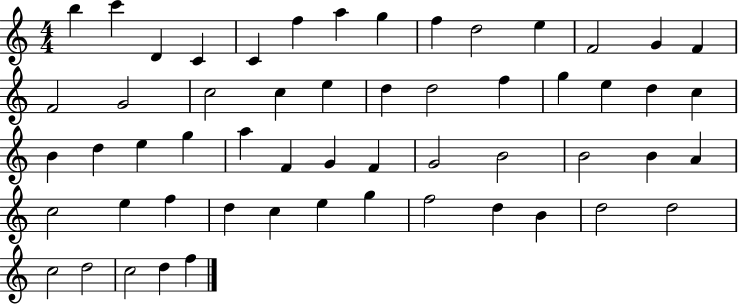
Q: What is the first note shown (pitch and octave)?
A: B5